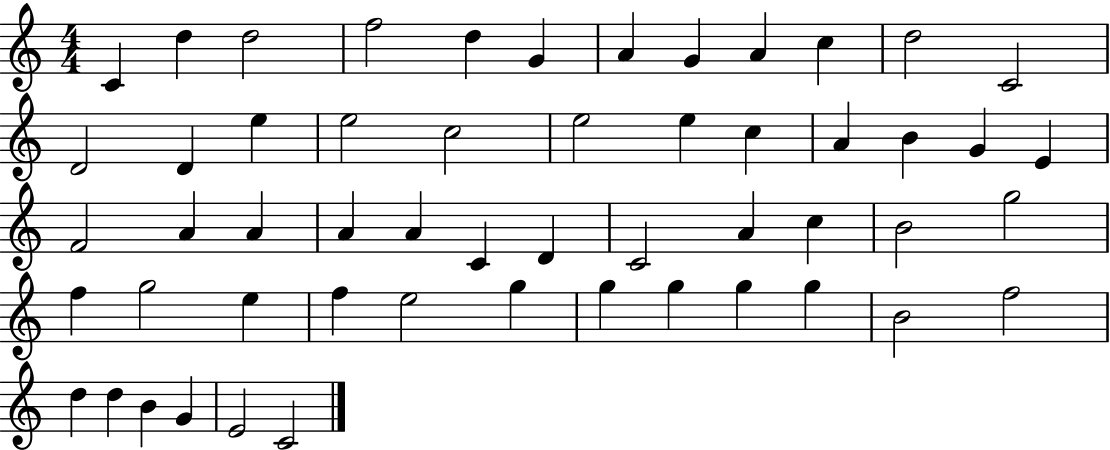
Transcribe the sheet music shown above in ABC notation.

X:1
T:
M:4/4
L:1/8
K:C
C2 d2 d4 | f4 d2 G2 | A2 G2 A2 c2 | d4 C4 |
D4 D2 e2 | e4 c4 | e4 e2 c2 | A2 B2 G2 E2 |
F4 A2 A2 | A2 A2 C2 D2 | C4 A2 c2 | B4 g4 |
f2 g4 e2 | f2 e4 g2 | g2 g2 g2 g2 | B4 f4 |
d2 d2 B2 G2 | E4 C4 |]